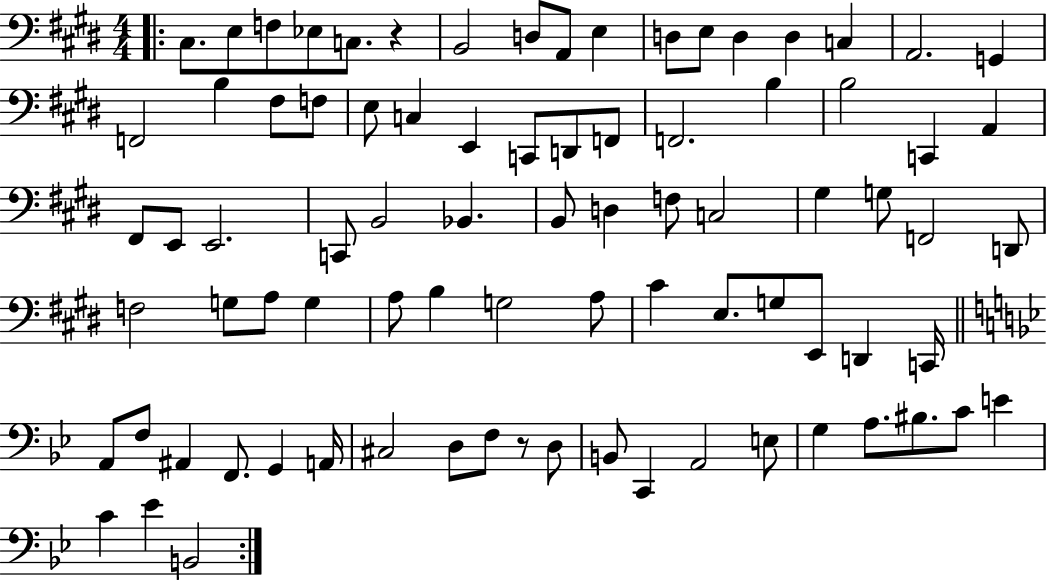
C#3/e. E3/e F3/e Eb3/e C3/e. R/q B2/h D3/e A2/e E3/q D3/e E3/e D3/q D3/q C3/q A2/h. G2/q F2/h B3/q F#3/e F3/e E3/e C3/q E2/q C2/e D2/e F2/e F2/h. B3/q B3/h C2/q A2/q F#2/e E2/e E2/h. C2/e B2/h Bb2/q. B2/e D3/q F3/e C3/h G#3/q G3/e F2/h D2/e F3/h G3/e A3/e G3/q A3/e B3/q G3/h A3/e C#4/q E3/e. G3/e E2/e D2/q C2/s A2/e F3/e A#2/q F2/e. G2/q A2/s C#3/h D3/e F3/e R/e D3/e B2/e C2/q A2/h E3/e G3/q A3/e. B#3/e. C4/e E4/q C4/q Eb4/q B2/h